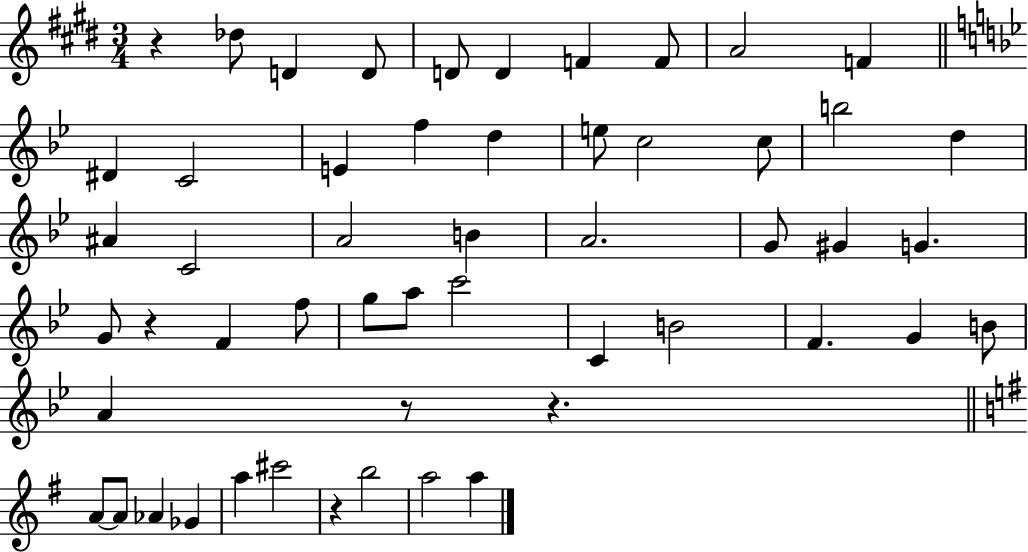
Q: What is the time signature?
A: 3/4